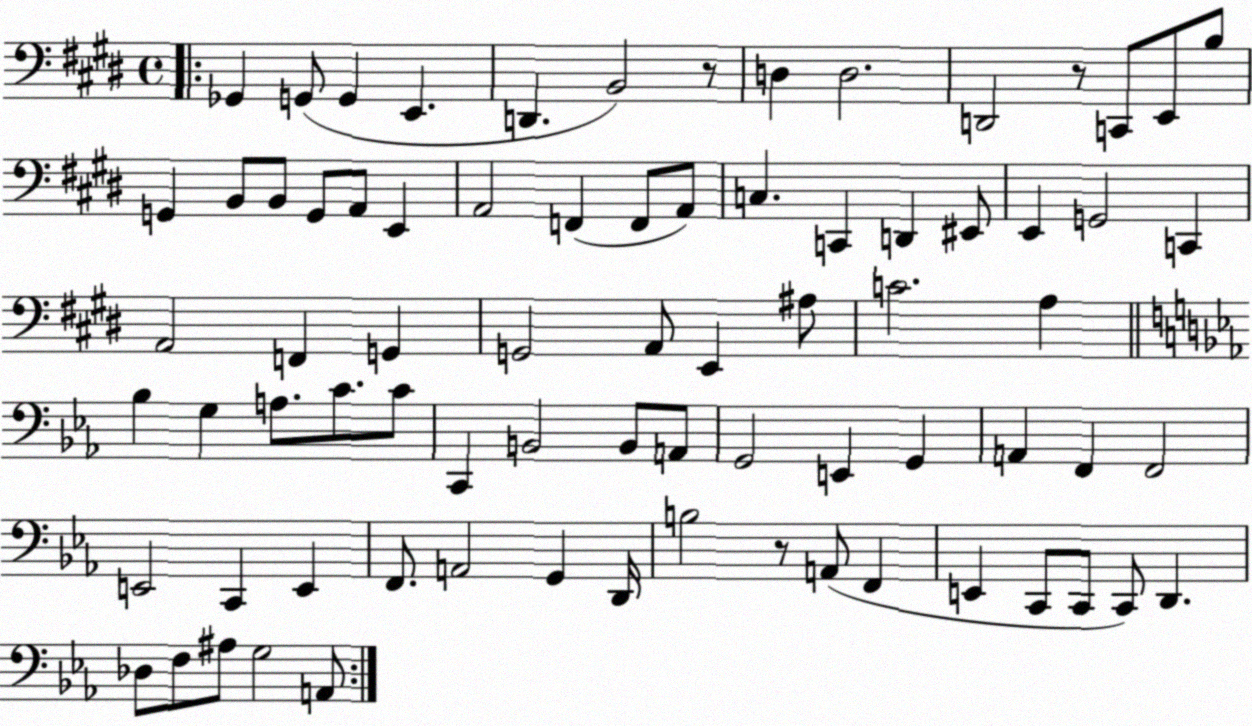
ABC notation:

X:1
T:
M:C
L:1/8
K:E clef=bass
|: _G,,2 (=G,, =G,,2 E,,3 | =D,,3 B,,4) z | =D,2 =D,6 | =D,,4 z =C,, E,, B, |
=G,,2 B,, B,, =G,, A,, E,,2 | A,,4 (=F,,2 =F,, A,,) | =C,3 =C,,2 =D,,2 ^E,, | E,,2 =G,,4 =C,,2 |
A,,4 =F,,2 =G,,2 | =G,,4 A,, E,,2 ^A, | =C6 A,2 ||
K:Cm clef=bass
B,2 G,2 =A,3/2 C3/2 C | C,,2 =B,,4 =B,, =A,, | G,,4 =E,,2 G,,2 | =A,,2 F,,2 F,,4 |
=E,,4 C,,2 =E,,2 | F,,3/2 =A,,4 G,,2 D,,/2 | =B,4 z (=A,, F,,2 | =E,,2 C,, C,, C,,) D,,3 |
_D, F, ^A, G,4 =A,, :|